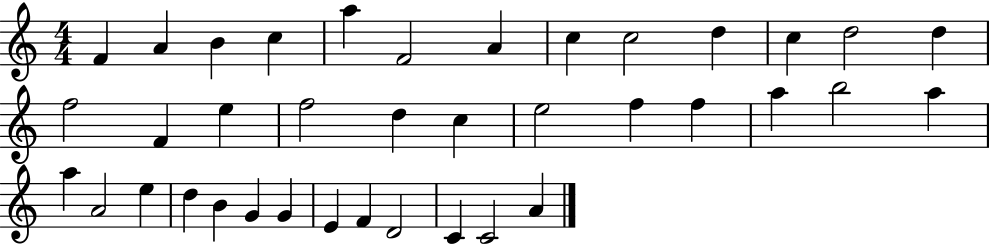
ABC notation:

X:1
T:
M:4/4
L:1/8
K:C
F2 A2 B2 c2 | a2 F4 A2 | c2 c4 d2 | c2 d4 d2 |
f4 F2 e2 | f4 d2 c2 | e4 f2 f2 | a2 b4 a2 |
a2 A4 e2 | d2 B2 G2 G2 | E2 F2 D4 | C2 C4 A2 |]